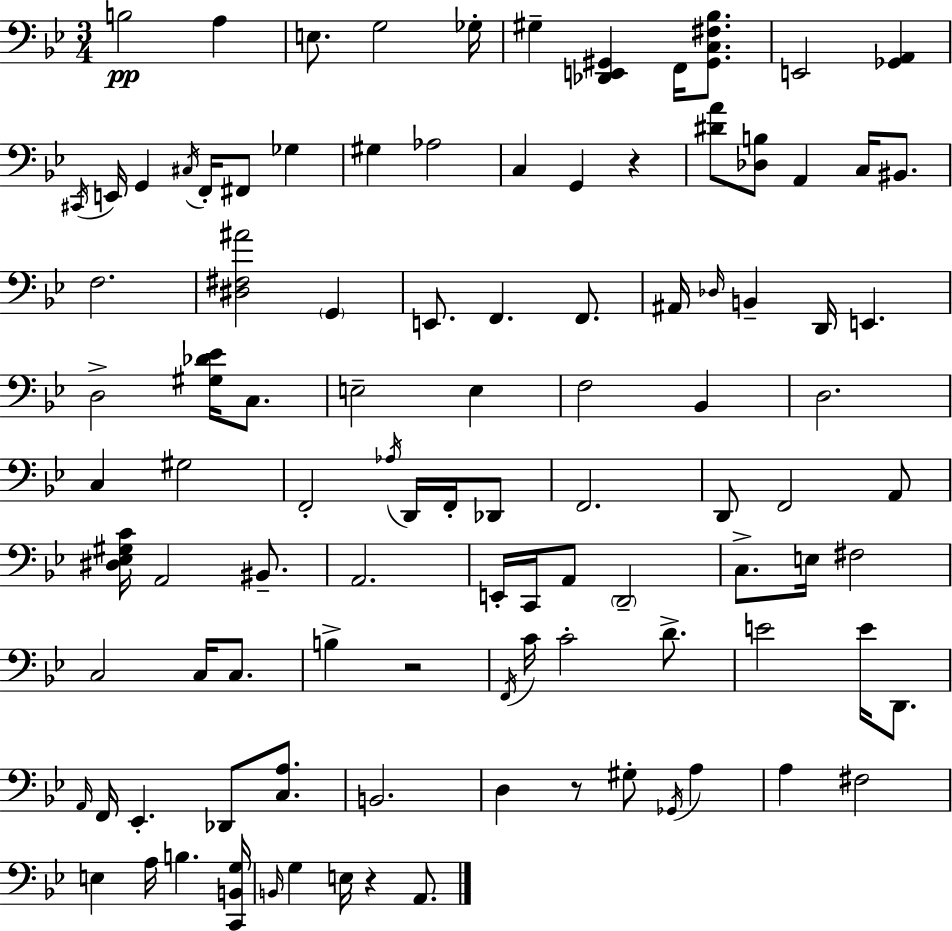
B3/h A3/q E3/e. G3/h Gb3/s G#3/q [Db2,E2,G#2]/q F2/s [G#2,C3,F#3,Bb3]/e. E2/h [Gb2,A2]/q {C#2/s} E2/s G2/q {C#3/s} F2/s F#2/e Gb3/q G#3/q Ab3/h C3/q G2/q R/q [D#4,A4]/e [Db3,B3]/e A2/q C3/s B#2/e. F3/h. [D#3,F#3,A#4]/h G2/q E2/e. F2/q. F2/e. A#2/s {Db3/s} B2/q D2/s E2/q. D3/h [G#3,Db4,Eb4]/s C3/e. E3/h E3/q F3/h Bb2/q D3/h. C3/q G#3/h F2/h {Ab3/s} D2/s F2/s Db2/e F2/h. D2/e F2/h A2/e [D#3,Eb3,G#3,C4]/s A2/h B#2/e. A2/h. E2/s C2/s A2/e D2/h C3/e. E3/s F#3/h C3/h C3/s C3/e. B3/q R/h {F2/s} C4/s C4/h D4/e. E4/h E4/s D2/e. {A2/s} F2/s Eb2/q. Db2/e [C3,A3]/e. B2/h. D3/q R/e G#3/e {Gb2/s} A3/q A3/q F#3/h E3/q A3/s B3/q. [C2,B2,G3]/s {B2/s} G3/q E3/s R/q A2/e.